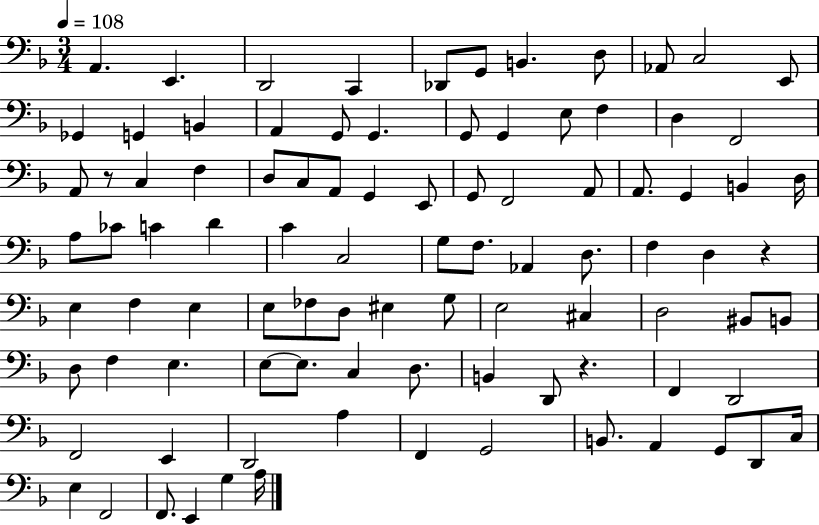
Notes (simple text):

A2/q. E2/q. D2/h C2/q Db2/e G2/e B2/q. D3/e Ab2/e C3/h E2/e Gb2/q G2/q B2/q A2/q G2/e G2/q. G2/e G2/q E3/e F3/q D3/q F2/h A2/e R/e C3/q F3/q D3/e C3/e A2/e G2/q E2/e G2/e F2/h A2/e A2/e. G2/q B2/q D3/s A3/e Cb4/e C4/q D4/q C4/q C3/h G3/e F3/e. Ab2/q D3/e. F3/q D3/q R/q E3/q F3/q E3/q E3/e Fb3/e D3/e E#3/q G3/e E3/h C#3/q D3/h B#2/e B2/e D3/e F3/q E3/q. E3/e E3/e. C3/q D3/e. B2/q D2/e R/q. F2/q D2/h F2/h E2/q D2/h A3/q F2/q G2/h B2/e. A2/q G2/e D2/e C3/s E3/q F2/h F2/e. E2/q G3/q A3/s